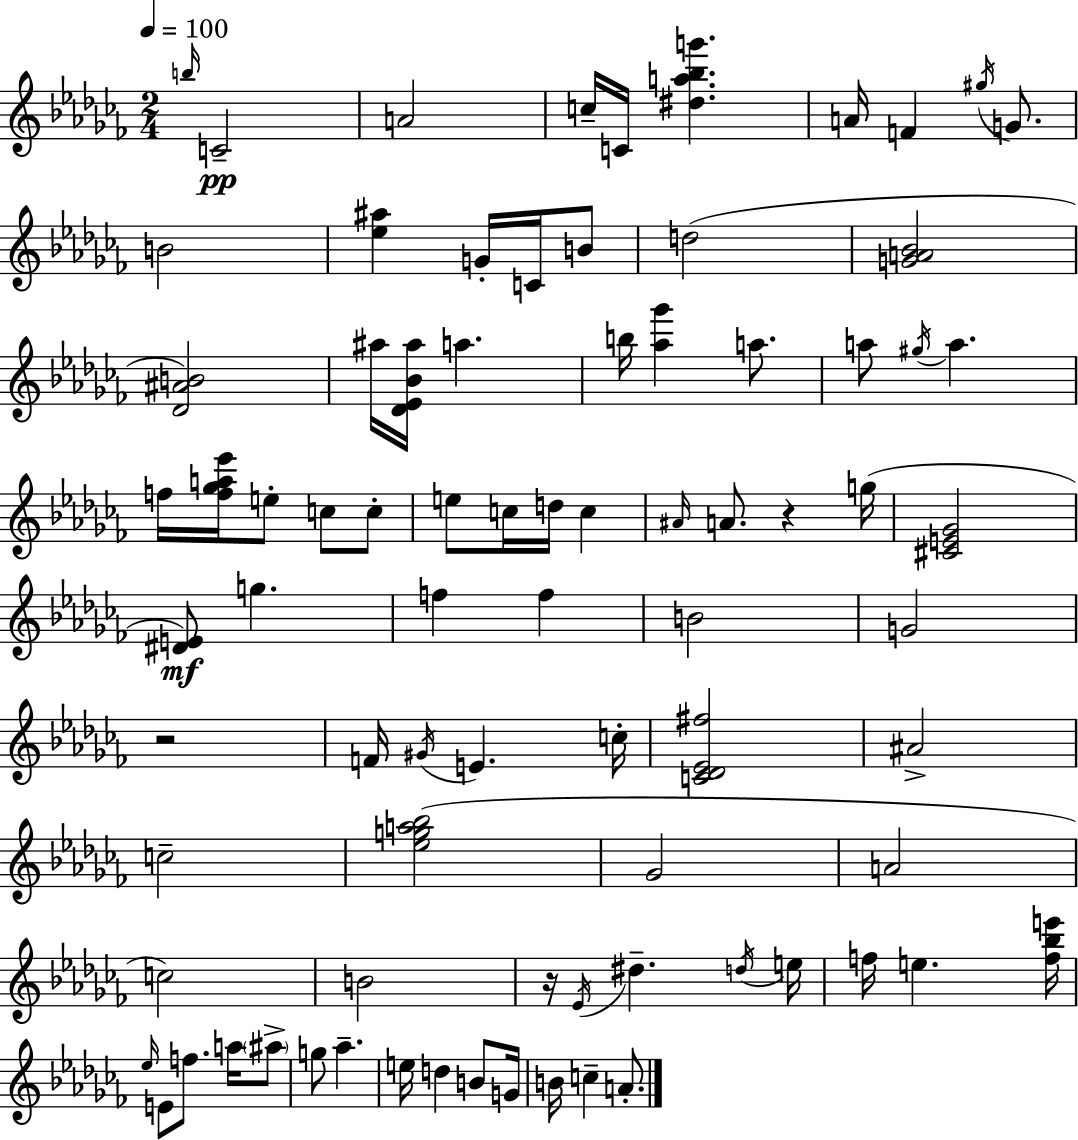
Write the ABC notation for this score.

X:1
T:
M:2/4
L:1/8
Q:1/4=100
K:Abm
{=b/2} !pp!!tenuto!=C4 | =A4 | !tenuto!=c/2 =C/2 [^d=ab=g']3 | =A/2 =F2 {/^g/2} =G3/2 |
=B4 | [e^a]2 .=G/2 =C/2 =B | (=d4 | [=G=AB]4 |
[D^A=B]4) | ^a/2 [DEB^a]/2 =a3 | =b/2 [ag']2 =a3/2 | =a {/^g/2} =a3 |
=f/2 [=fg=ae']/2 .=e =c .=c | =e =c/2 =d/2 =c2 | {^A/2} =A3/2 z2 (=g/2 | [^C=EG]4 |
!mf![^D=E]) =g3 | =f2 =f2 | =B4 | =G4 |
z4 | =F/2 {/^G/2} =E3 .=c/2 | [=CDE^f]4 | !accent!^A4 |
!tenuto!=c4 | ([e=g=ab]4 | G4 | =A4 |
=c4) | =B4 | z/2 {/E/2} !tenuto!^d3 {/=d/2} =e/2 | =f/2 =e3 [=fb=e']/2 |
{e/2} =E =f3/2 =a/2 !accent!^a | =g !tenuto!a3 | =e/2 =d2 =B =G/2 | =B/2 !tenuto!=c2 .=A3/2 |]